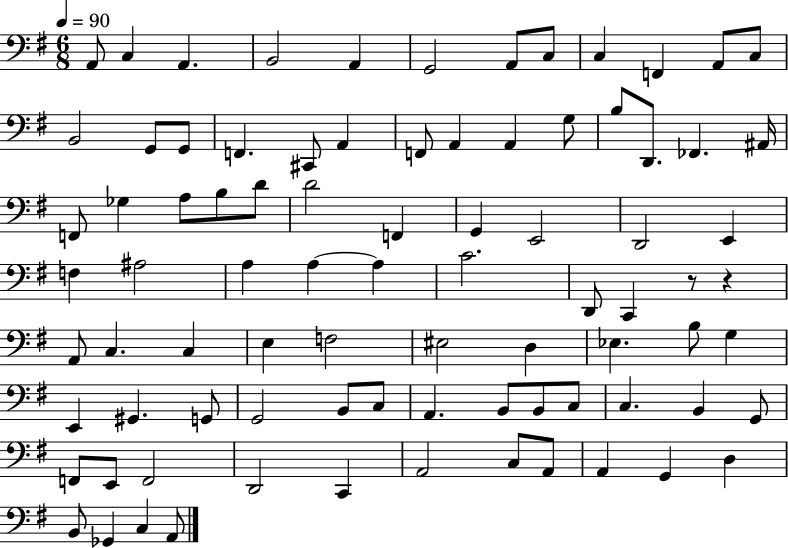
{
  \clef bass
  \numericTimeSignature
  \time 6/8
  \key g \major
  \tempo 4 = 90
  a,8 c4 a,4. | b,2 a,4 | g,2 a,8 c8 | c4 f,4 a,8 c8 | \break b,2 g,8 g,8 | f,4. cis,8 a,4 | f,8 a,4 a,4 g8 | b8 d,8. fes,4. ais,16 | \break f,8 ges4 a8 b8 d'8 | d'2 f,4 | g,4 e,2 | d,2 e,4 | \break f4 ais2 | a4 a4~ a4 | c'2. | d,8 c,4 r8 r4 | \break a,8 c4. c4 | e4 f2 | eis2 d4 | ees4. b8 g4 | \break e,4 gis,4. g,8 | g,2 b,8 c8 | a,4. b,8 b,8 c8 | c4. b,4 g,8 | \break f,8 e,8 f,2 | d,2 c,4 | a,2 c8 a,8 | a,4 g,4 d4 | \break b,8 ges,4 c4 a,8 | \bar "|."
}